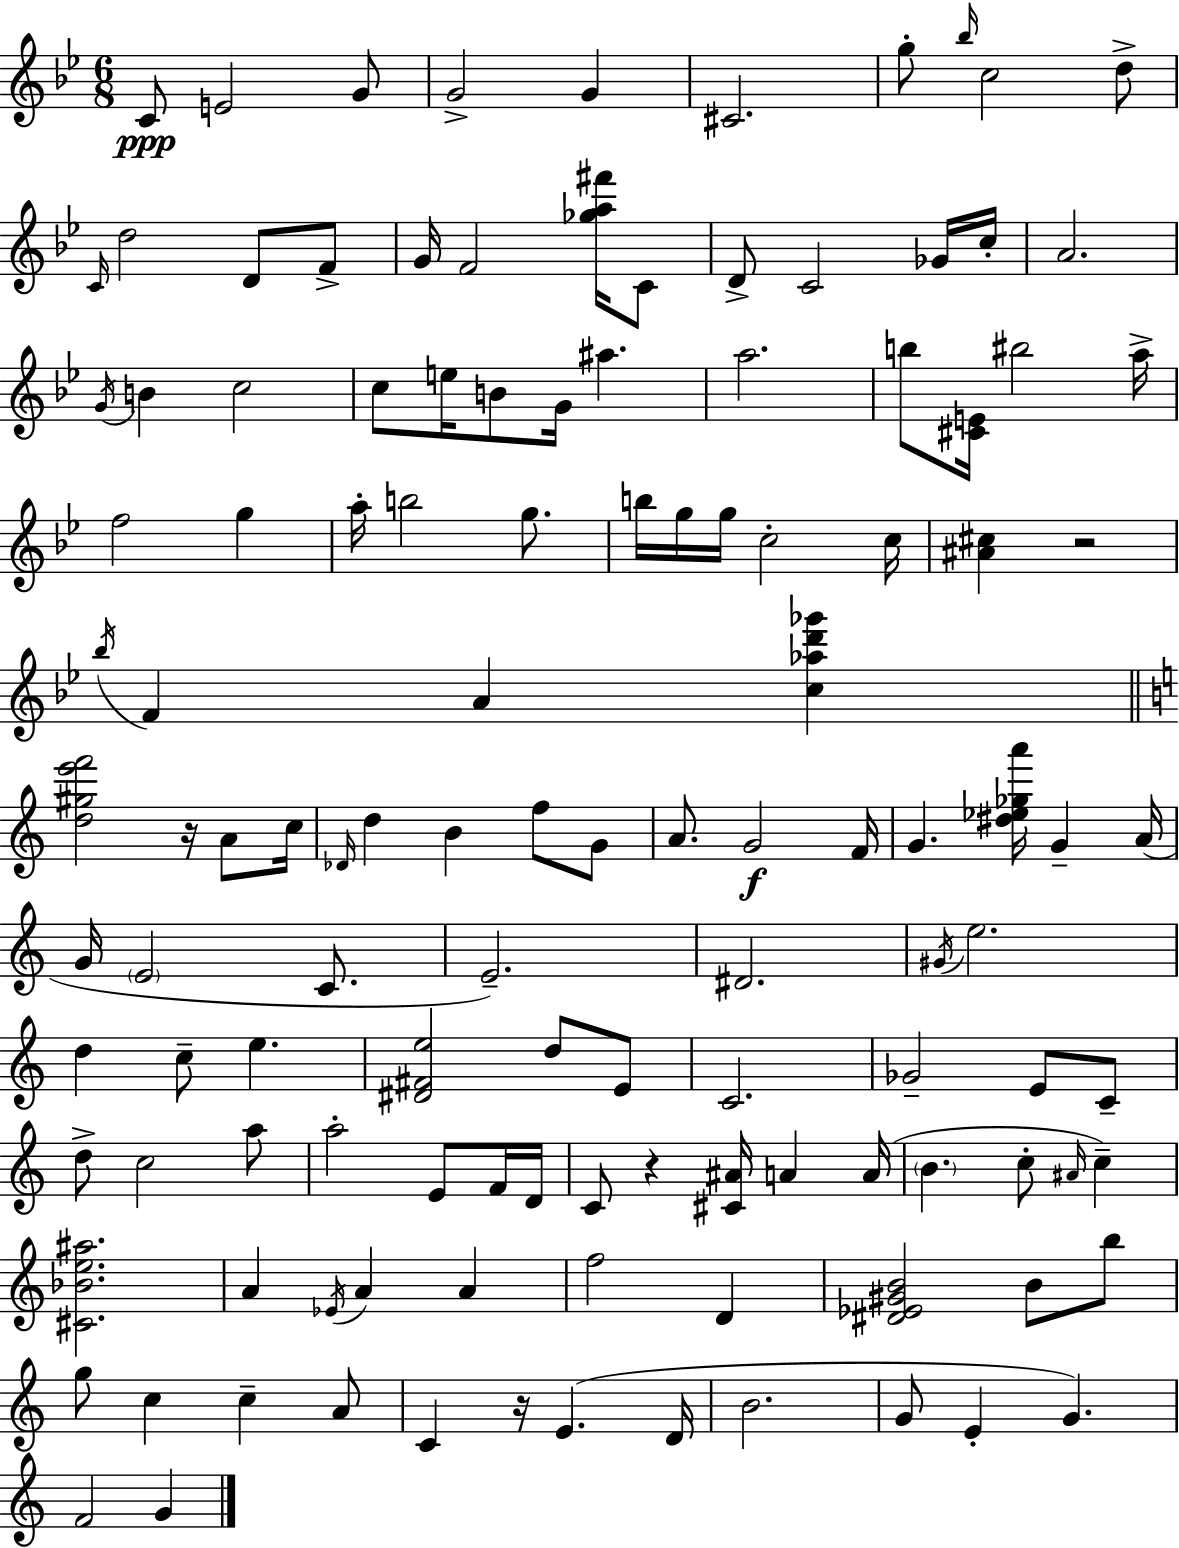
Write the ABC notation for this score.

X:1
T:
M:6/8
L:1/8
K:Gm
!ppp!C =E4 G | !accent!G4 G2 | ^C6 | .g {b/2} c4 !accent!d |
{C/2} d4 D !accent!F | G/2 F4 [_ga^f']/2 C | !accent!D C4 _G/2 .c/2 | A6 |
{/G/2} =B2 c4 | c =e/2 =B G/2 ^a3 | a6 | =b [^C=E]/2 ^b4 !accent!a/2 |
f4 g2 | .a/2 =b4 g3/2 | =b/2 g/2 g/2 .c4 c/2 | [^A^c]2 z4 |
{/b/2} F2 A2 [c_ad'_g']2 ||
K:C
[d^ge'f']4 z/2 A c/2 | {_D/2} =d2 B2 f G | A3/2 !f!G4 F/2 | G3 [^d_e_ga']/2 !tenuto!=G2 (A/2 |
G/2 E4 C3/2 | !tenuto!E6) | ^D6 | {/^G/2} e6 |
d2 !tenuto!c e3 | [^D^Fe]4 =d E | C6 | !tenuto!_G4 E !tenuto!C |
!accent!d c4 a | .a4 E F/2 D/2 | C z2 [^C^A]/2 =A2 (=A/2 | B3 .c {^A/2} !tenuto!c2) |
[^C_Be^a]6 | A2 {/_E/2} A2 A2 | f4 D2 | [^D_E^GB]4 B b |
g c2 !tenuto!c2 A | C2 z/2 (E3 D/2 | B6 | G .E2 G3) |
F4 G2 |]